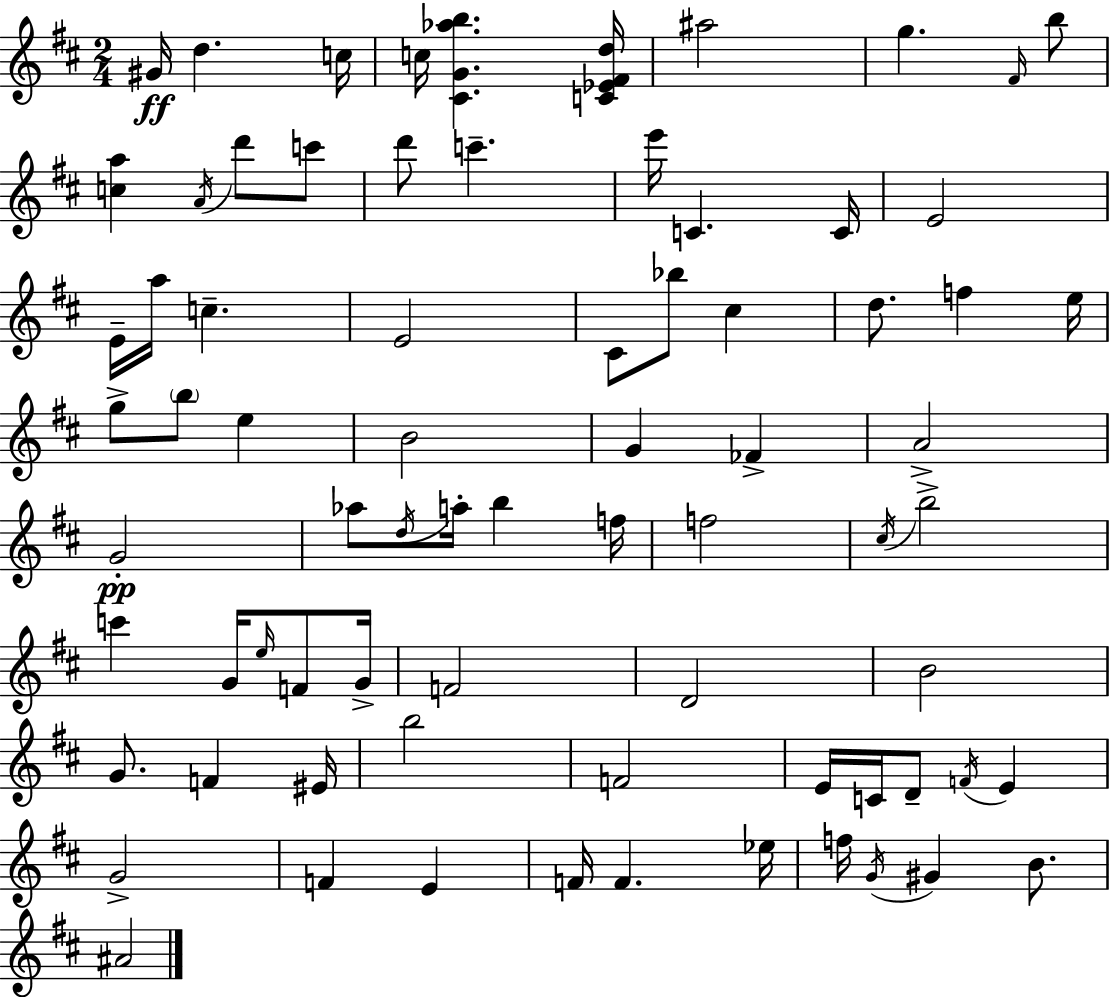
{
  \clef treble
  \numericTimeSignature
  \time 2/4
  \key d \major
  gis'16\ff d''4. c''16 | c''16 <cis' g' aes'' b''>4. <c' ees' fis' d''>16 | ais''2 | g''4. \grace { fis'16 } b''8 | \break <c'' a''>4 \acciaccatura { a'16 } d'''8 c'''8 | d'''8 c'''4.-- | e'''16 c'4. c'16 | e'2 | \break e'16-- a''16 c''4.-- | e'2 | cis'8 bes''8 cis''4 | d''8. f''4 e''16 | \break g''8-> \parenthesize b''8 e''4 | b'2 | g'4 fes'4-> | a'2-> | \break g'2-.\pp | aes''8 \acciaccatura { d''16 } a''16-. b''4 f''16 | f''2 | \acciaccatura { cis''16 } b''2-> | \break c'''4 g'16 \grace { e''16 } f'8 g'16-> | f'2 | d'2 | b'2 | \break g'8. f'4 eis'16 | b''2 | f'2 | e'16 c'16 d'8-- \acciaccatura { f'16 } e'4 | \break g'2-> | f'4 e'4 | f'16 f'4. ees''16 | f''16 \acciaccatura { g'16 } gis'4 b'8. | \break ais'2 | \bar "|."
}